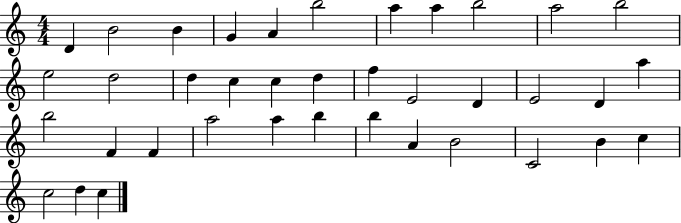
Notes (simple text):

D4/q B4/h B4/q G4/q A4/q B5/h A5/q A5/q B5/h A5/h B5/h E5/h D5/h D5/q C5/q C5/q D5/q F5/q E4/h D4/q E4/h D4/q A5/q B5/h F4/q F4/q A5/h A5/q B5/q B5/q A4/q B4/h C4/h B4/q C5/q C5/h D5/q C5/q